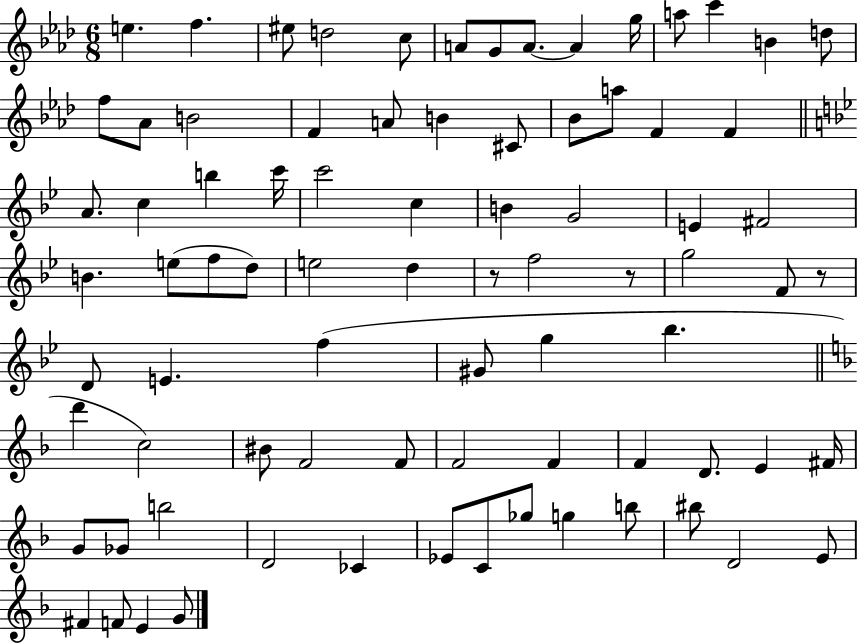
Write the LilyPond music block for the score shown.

{
  \clef treble
  \numericTimeSignature
  \time 6/8
  \key aes \major
  e''4. f''4. | eis''8 d''2 c''8 | a'8 g'8 a'8.~ a'4 g''16 | a''8 c'''4 b'4 d''8 | \break f''8 aes'8 b'2 | f'4 a'8 b'4 cis'8 | bes'8 a''8 f'4 f'4 | \bar "||" \break \key g \minor a'8. c''4 b''4 c'''16 | c'''2 c''4 | b'4 g'2 | e'4 fis'2 | \break b'4. e''8( f''8 d''8) | e''2 d''4 | r8 f''2 r8 | g''2 f'8 r8 | \break d'8 e'4. f''4( | gis'8 g''4 bes''4. | \bar "||" \break \key f \major d'''4 c''2) | bis'8 f'2 f'8 | f'2 f'4 | f'4 d'8. e'4 fis'16 | \break g'8 ges'8 b''2 | d'2 ces'4 | ees'8 c'8 ges''8 g''4 b''8 | bis''8 d'2 e'8 | \break fis'4 f'8 e'4 g'8 | \bar "|."
}